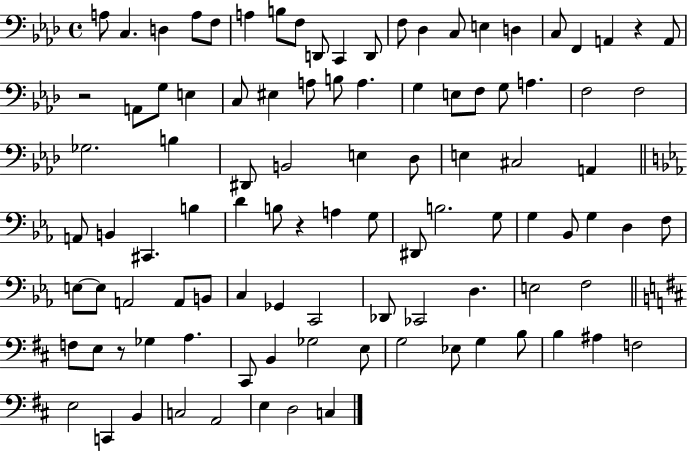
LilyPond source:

{
  \clef bass
  \time 4/4
  \defaultTimeSignature
  \key aes \major
  a8 c4. d4 a8 f8 | a4 b8 f8 d,8 c,4 d,8 | f8 des4 c8 e4 d4 | c8 f,4 a,4 r4 a,8 | \break r2 a,8 g8 e4 | c8 eis4 a8 b8 a4. | g4 e8 f8 g8 a4. | f2 f2 | \break ges2. b4 | dis,8 b,2 e4 des8 | e4 cis2 a,4 | \bar "||" \break \key ees \major a,8 b,4 cis,4. b4 | d'4 b8 r4 a4 g8 | dis,8 b2. g8 | g4 bes,8 g4 d4 f8 | \break e8~ e8 a,2 a,8 b,8 | c4 ges,4 c,2 | des,8 ces,2 d4. | e2 f2 | \break \bar "||" \break \key b \minor f8 e8 r8 ges4 a4. | cis,8 b,4 ges2 e8 | g2 ees8 g4 b8 | b4 ais4 f2 | \break e2 c,4 b,4 | c2 a,2 | e4 d2 c4 | \bar "|."
}